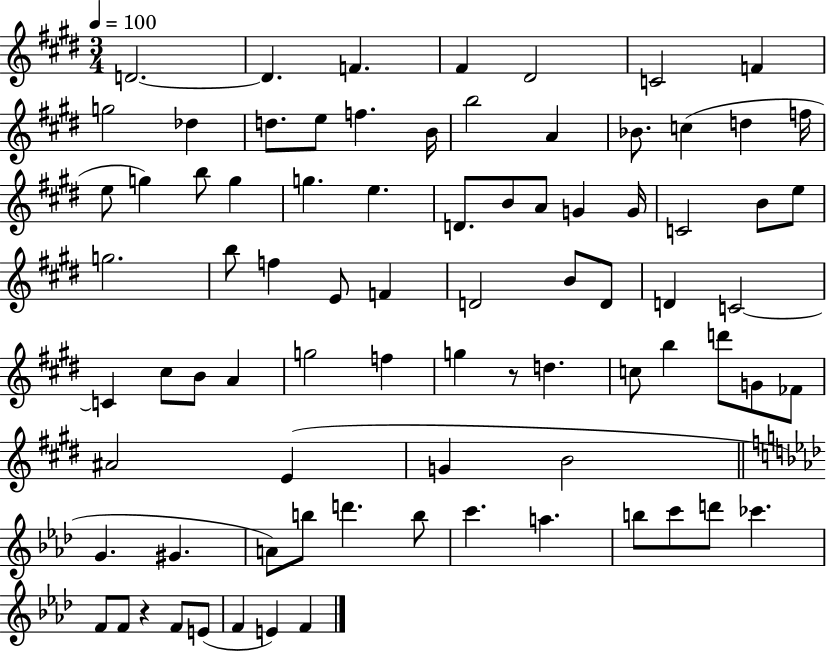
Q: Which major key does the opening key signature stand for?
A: E major